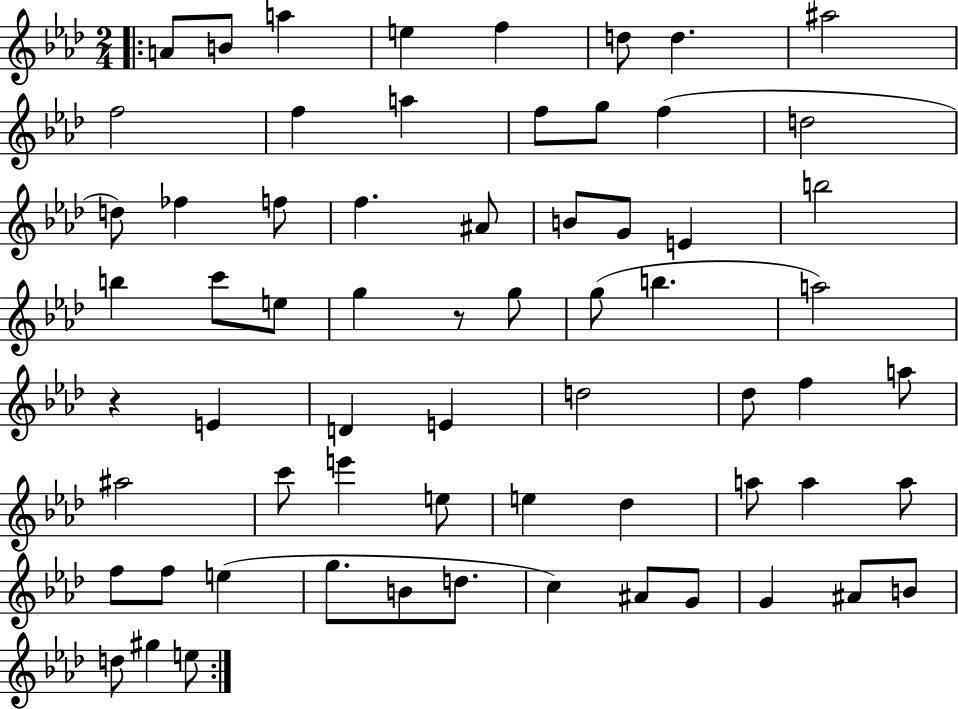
A4/e B4/e A5/q E5/q F5/q D5/e D5/q. A#5/h F5/h F5/q A5/q F5/e G5/e F5/q D5/h D5/e Fb5/q F5/e F5/q. A#4/e B4/e G4/e E4/q B5/h B5/q C6/e E5/e G5/q R/e G5/e G5/e B5/q. A5/h R/q E4/q D4/q E4/q D5/h Db5/e F5/q A5/e A#5/h C6/e E6/q E5/e E5/q Db5/q A5/e A5/q A5/e F5/e F5/e E5/q G5/e. B4/e D5/e. C5/q A#4/e G4/e G4/q A#4/e B4/e D5/e G#5/q E5/e